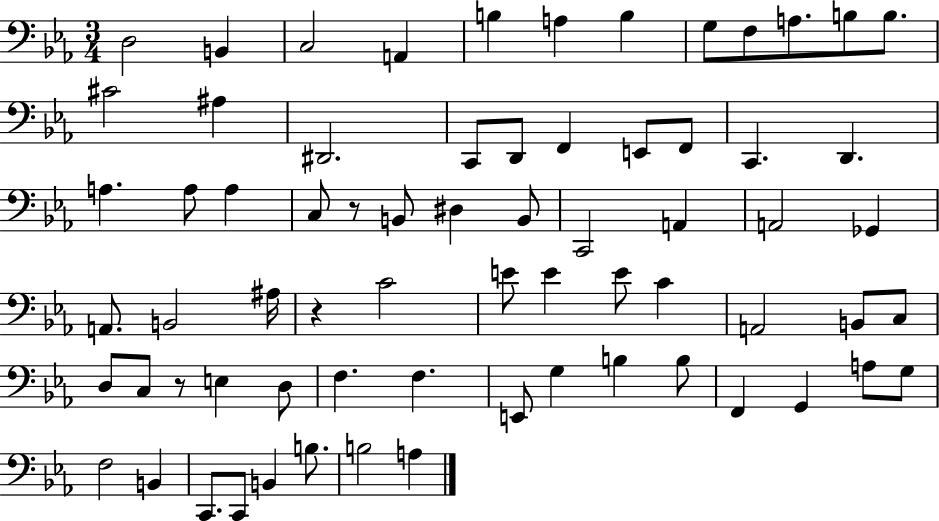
D3/h B2/q C3/h A2/q B3/q A3/q B3/q G3/e F3/e A3/e. B3/e B3/e. C#4/h A#3/q D#2/h. C2/e D2/e F2/q E2/e F2/e C2/q. D2/q. A3/q. A3/e A3/q C3/e R/e B2/e D#3/q B2/e C2/h A2/q A2/h Gb2/q A2/e. B2/h A#3/s R/q C4/h E4/e E4/q E4/e C4/q A2/h B2/e C3/e D3/e C3/e R/e E3/q D3/e F3/q. F3/q. E2/e G3/q B3/q B3/e F2/q G2/q A3/e G3/e F3/h B2/q C2/e. C2/e B2/q B3/e. B3/h A3/q